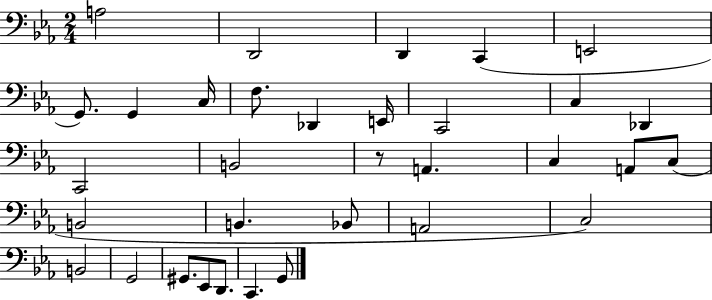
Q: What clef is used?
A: bass